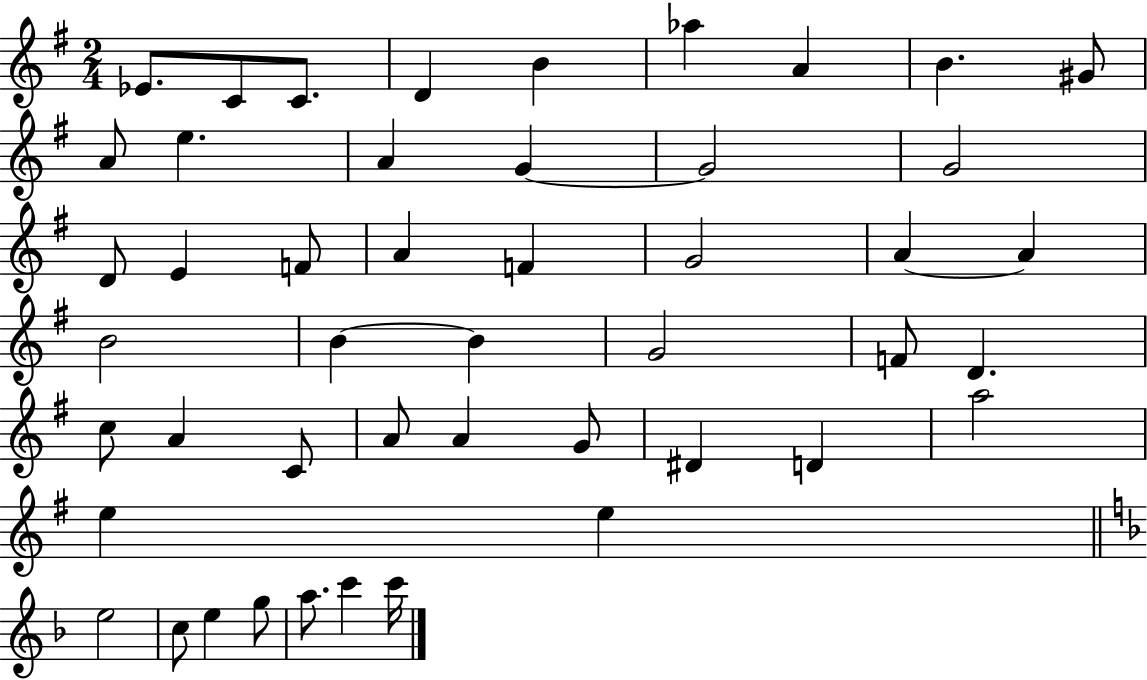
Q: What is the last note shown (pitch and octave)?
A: C6